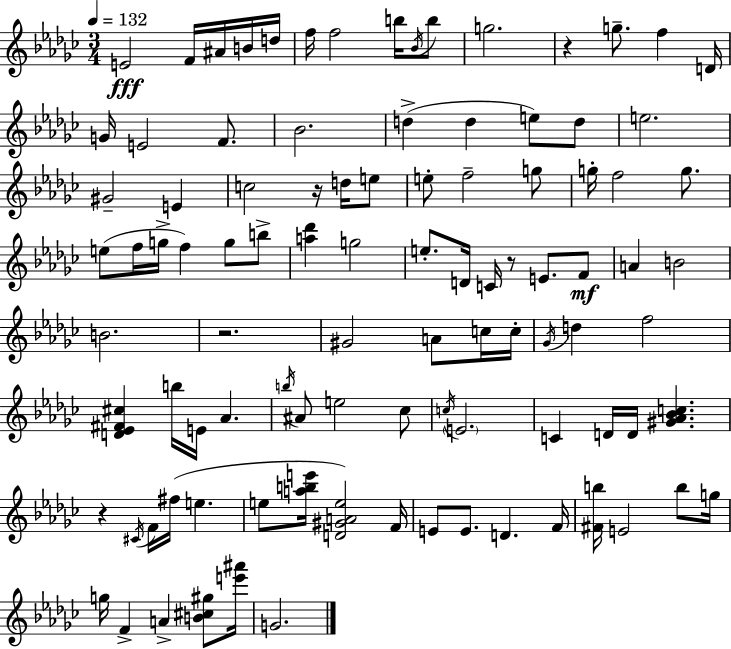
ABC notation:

X:1
T:
M:3/4
L:1/8
Q:1/4=132
K:Ebm
!fff!=E4 F/2 ^A/2 =B/2 =d/2 | f/2 f4 =b/2 {/_B/2} =b | =g6 | z2 !tenuto!=g3/2 f2 =D/2 |
=G/2 =E4 F3/2 | B6 | (!accent!=d2 =d2 =e) =d | =e6 |
!tenuto!^G4 =E2 | =c4 z/2 =d/2 =e | .=e !tenuto!f4 =g | .=g/2 f4 =g3/2 |
(=e f/2 !accent!=g/2 f2) =g !accent!=b | [=ad']2 =g4 | .=e3/2 =D/2 =C/2 z =E3/2 !mf!F | =A2 =B4 |
=B6 | z6 | ^G4 =A =c/2 .=c/2 | {/G/2} =d2 f4 |
[=DE^F^c]2 =b/2 =E/2 A3 | {/=b/2} ^A =e4 c | {/=c/2} =E6 | =C2 =D/2 =D/2 [^GAB=c]3 |
z2 {/^C/2} F/2 (^f/2 =e3 | =e [=a=b=e']/2 [=D^G=A=e]4) F/2 | =E =E3/2 =D3 F/2 | [^F=b]/2 =E4 =b =g/2 |
=g/2 !accent!F2 !accent!=A2 [=B^c^g] [=e'^a']/2 | =G6 |]